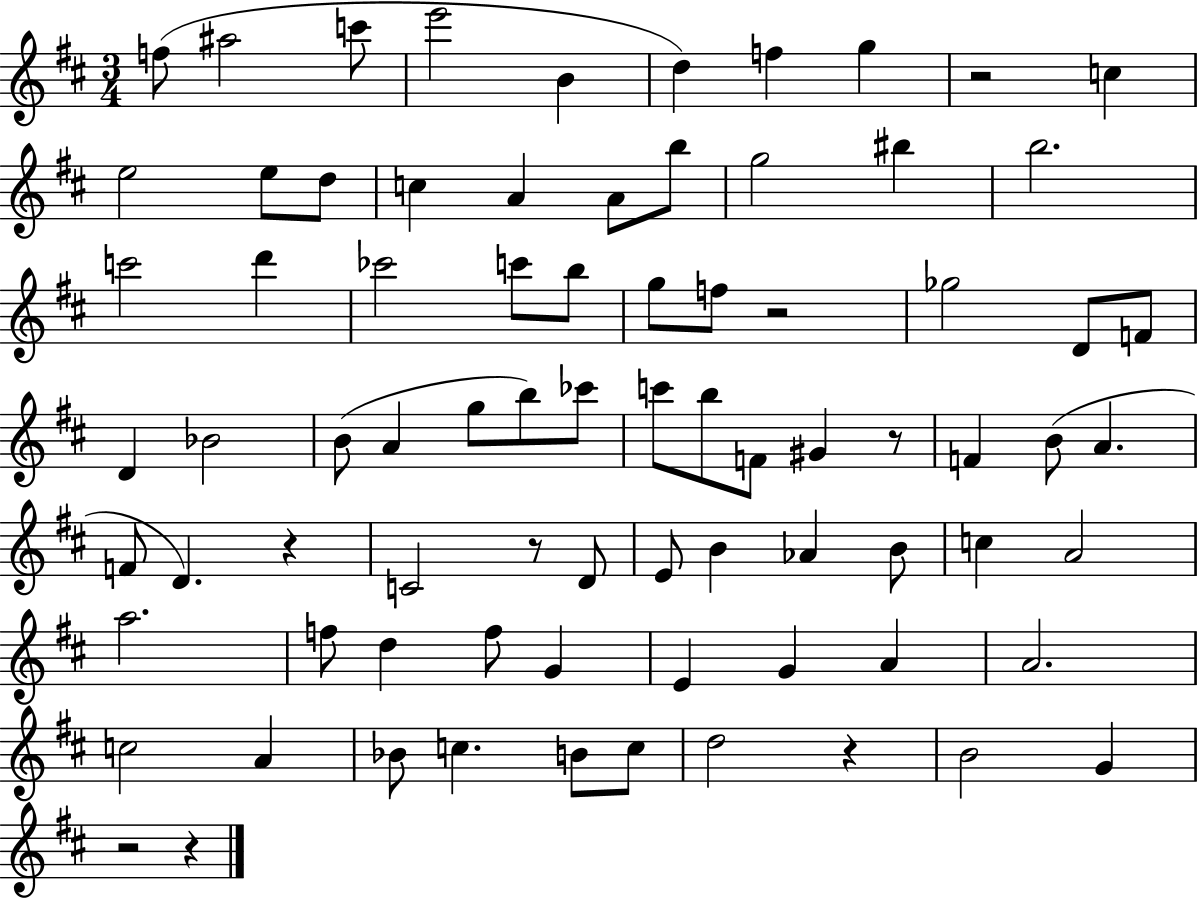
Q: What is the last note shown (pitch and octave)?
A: G4